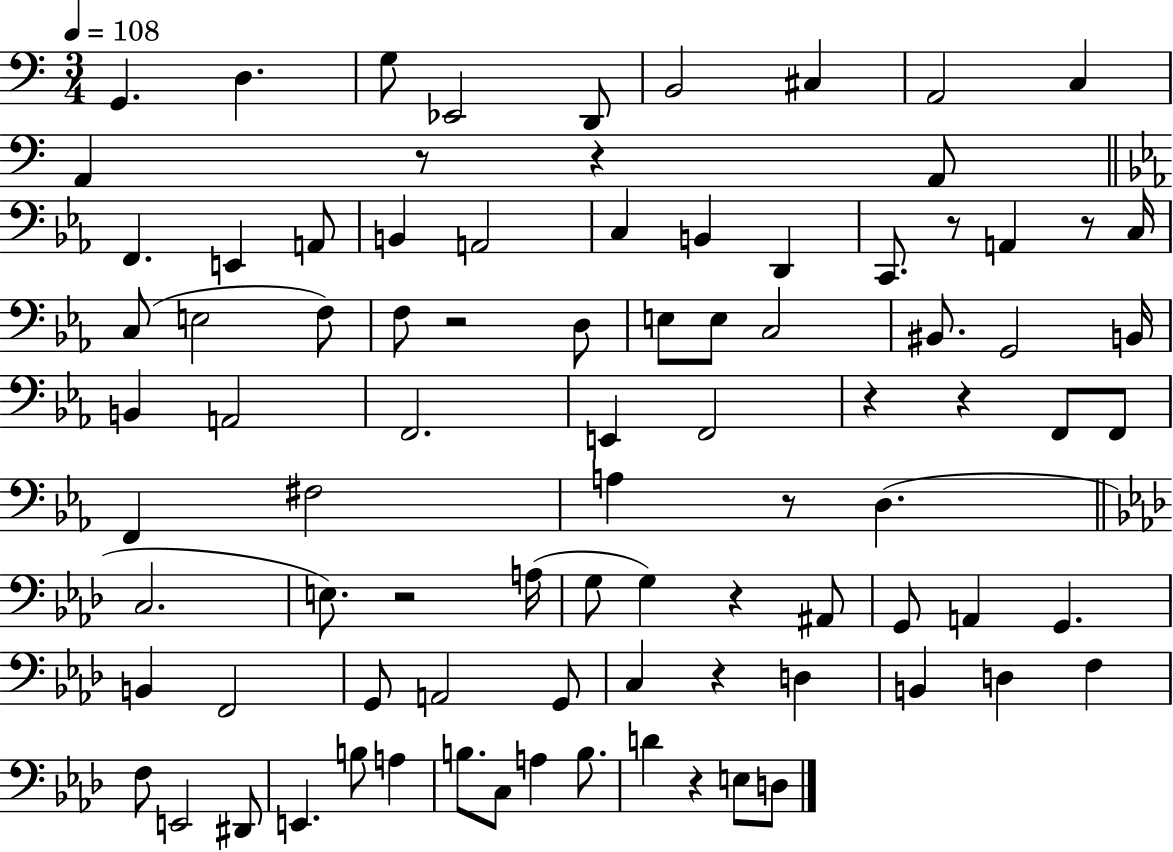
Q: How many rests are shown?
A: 12